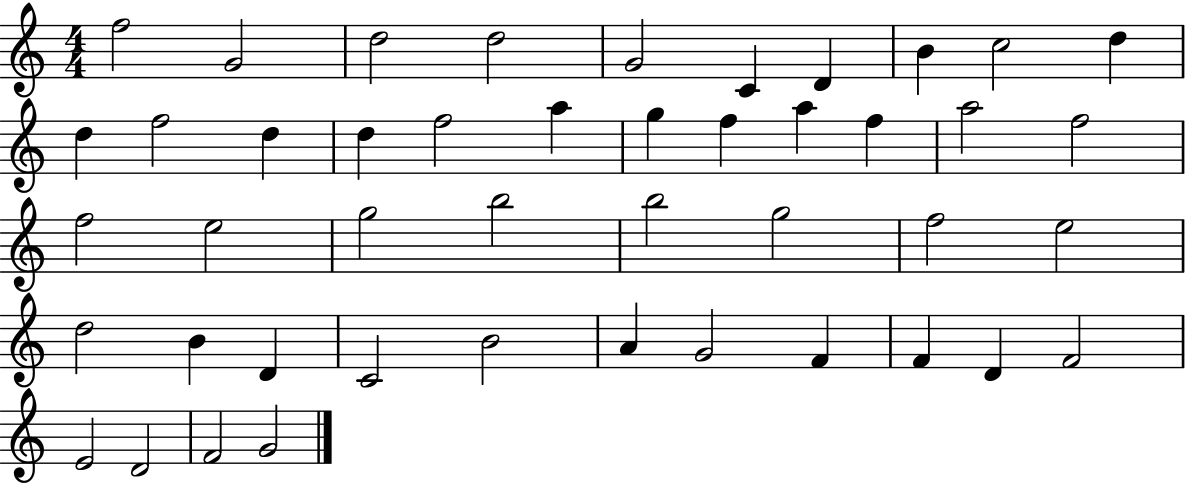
F5/h G4/h D5/h D5/h G4/h C4/q D4/q B4/q C5/h D5/q D5/q F5/h D5/q D5/q F5/h A5/q G5/q F5/q A5/q F5/q A5/h F5/h F5/h E5/h G5/h B5/h B5/h G5/h F5/h E5/h D5/h B4/q D4/q C4/h B4/h A4/q G4/h F4/q F4/q D4/q F4/h E4/h D4/h F4/h G4/h